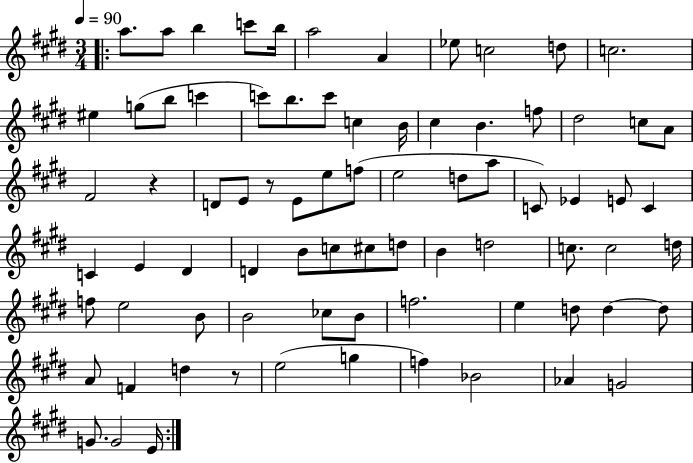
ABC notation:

X:1
T:
M:3/4
L:1/8
Q:1/4=90
K:E
|: a3/2 a b2 =c' b/2 | a4 A2 | _e =c4 =d | =c6 |
^e2 (=g b =c'2 | =c') b3/2 =c' =c2 B/2 | c2 B3 =f | d4 =c A |
F4 z2 | =D E z E e (=f | e4 =d a | =C) _E2 =E =C2 |
=C2 E2 D2 | =D2 B =c ^c =d | B2 =d4 | =c3/2 =c4 =d/2 |
=f e4 B | B4 _c B | =f6 | e2 =d =d2- =d |
A =F2 =d2 z | (e4 =g2 | =f2) _B4 | _A2 =G4 |
=G3/2 =G4 E/2 :|